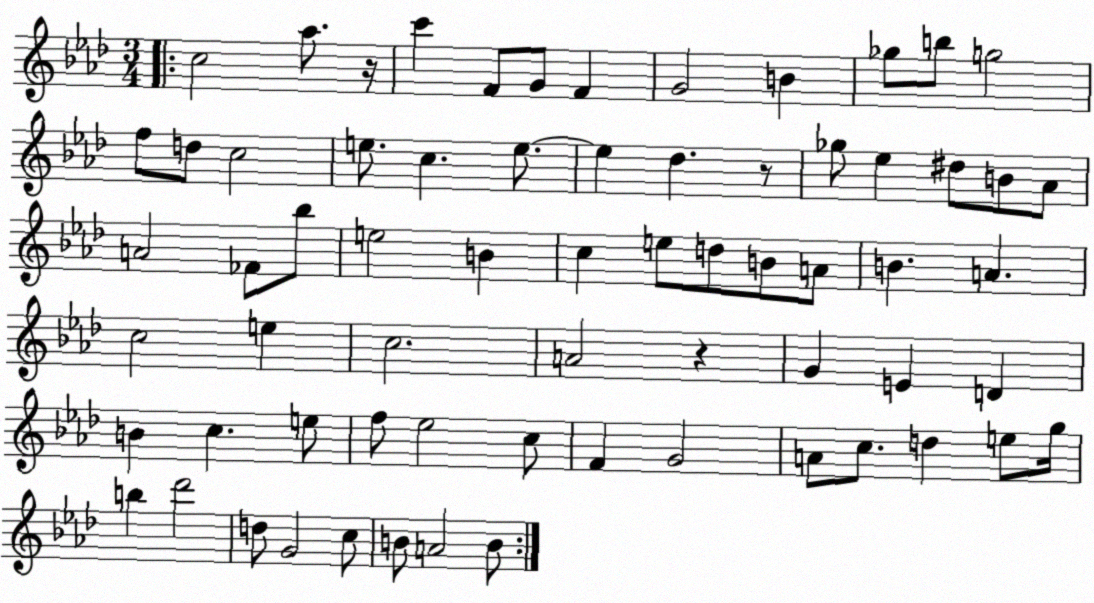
X:1
T:
M:3/4
L:1/8
K:Ab
|: c4 a3/2 z/2 | c'2 F G F2 | G4 =B2 | _g =b =g4 |
f =d c4 | =e3/2 c3 =e3/2- | =e2 d3 z | _g e2 ^d =B A |
=A4 _F b | =e4 =B2 | c2 =e =d =B =A | =B3 =A3 |
c4 =e2 | c6 | =A4 z2 | G2 =E2 =D2 |
=B2 c3 =e | f e4 c | F2 G4 | =A c3/2 =d2 =e g/2 |
=b2 d'4 | =d G4 c | =B =A4 =B :|